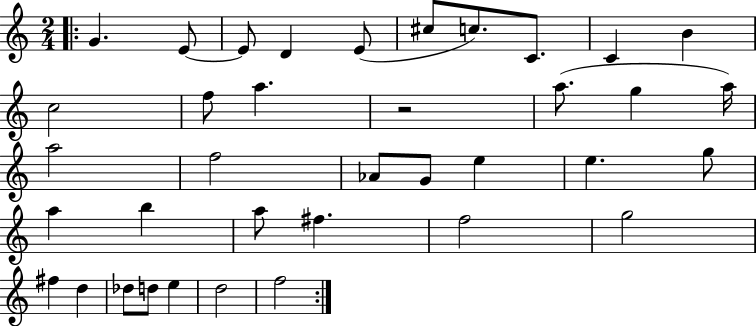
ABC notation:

X:1
T:
M:2/4
L:1/8
K:C
|: G3 E- | E D2 (E | ^c =c3/2) =C3/2 | C2 B2 |
c4 | f a3 | z4 | (a3/2 g2 a/2) |
a4 | f4 | _A G e2 | e3 g |
a2 b2 | a ^f3 | f4 | g4 |
^f2 d2 | _d =d e2 | d4 | f4 :|